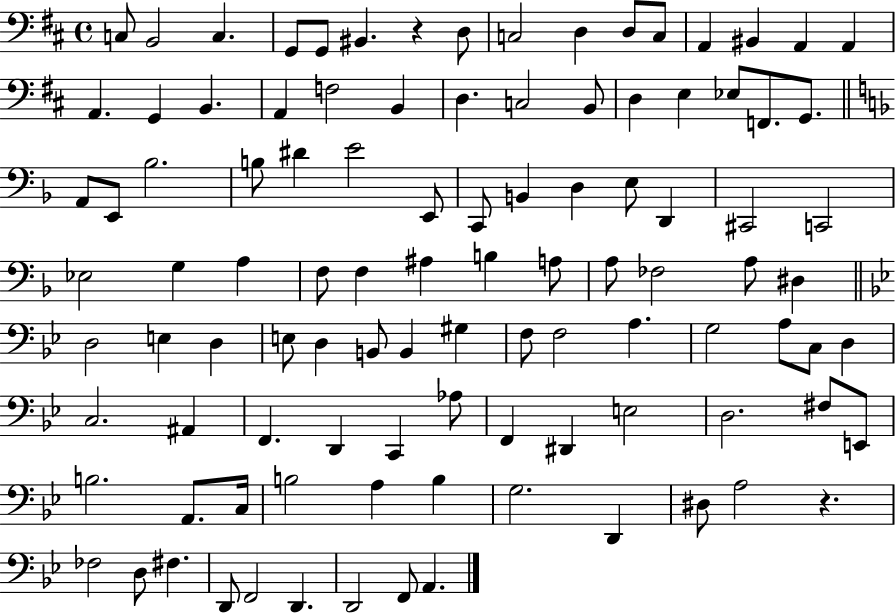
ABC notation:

X:1
T:
M:C
L:1/8
K:D clef=bass
=C, B,,4 =C,3 | G,, G,, ^B,,3 z2 D, | =C,4 D,2 D, =C, | A,,2 ^B,,2 A,,2 A,,2 |
A,,3 G,,2 B,,3 | A,,2 =F,4 B,,2 | D,3 =C,4 B,, | D,2 E,2 _E, =F,,3/2 G,,3/2 ||
K:F clef=bass
A,, E,, B,6 | =B, ^D2 E4 E,, | C,, =B,,2 D,2 E, D,,2 | ^C,,4 =C,,4 |
_E,4 G,2 A,2 | F, F,2 ^A,2 =B,2 =A, | A, _F,4 A, ^D,2 ||
K:Gm clef=bass
D,4 =E,2 D,2 | =E, D,2 =B,, =B,,2 ^G,2 | F, F,4 A,3 | G,4 A, C, D,2 |
C,6 ^A,,2 | F,,3 D,,2 C,,2 _A, | F,,2 ^D,,2 =E,4 | D,6 ^F, =E,, |
=B,6 A,,3/2 C,/2 | =B,4 A,2 =B,2 | G,6 D,,2 | ^D, A,4 z3 |
_F,4 D, ^F,3 | D,, F,,4 D,,3 | D,,4 F,, A,,3 |]